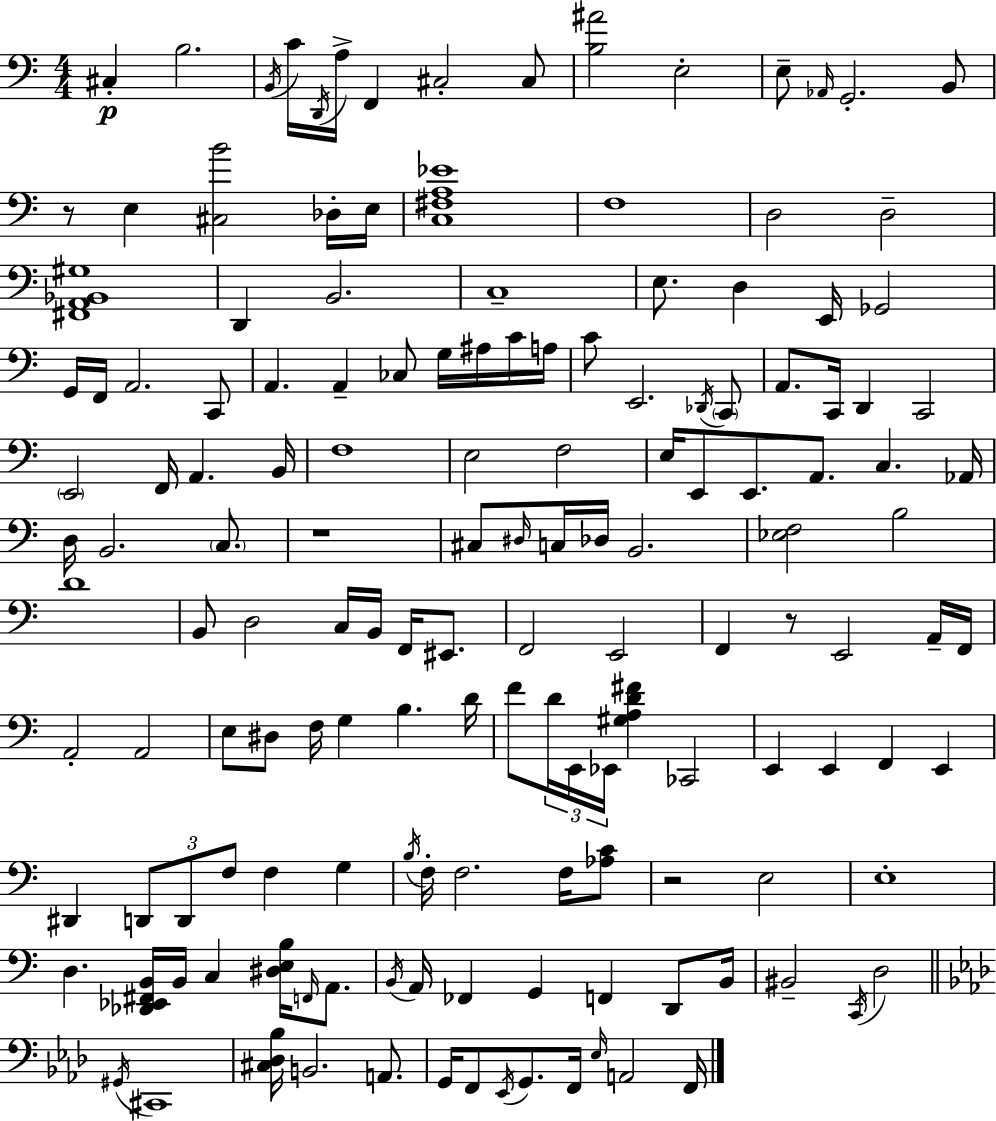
C#3/q B3/h. {B2/s} C4/s {D2/s} A3/s F2/q C#3/h C#3/e [B3,A#4]/h E3/h E3/e {Ab2/s} G2/h. B2/e R/e E3/q [C#3,B4]/h Db3/s E3/s [C3,F#3,A3,Eb4]/w F3/w D3/h D3/h [F#2,A2,Bb2,G#3]/w D2/q B2/h. C3/w E3/e. D3/q E2/s Gb2/h G2/s F2/s A2/h. C2/e A2/q. A2/q Cb3/e G3/s A#3/s C4/s A3/s C4/e E2/h. {Db2/s} C2/e A2/e. C2/s D2/q C2/h E2/h F2/s A2/q. B2/s F3/w E3/h F3/h E3/s E2/e E2/e. A2/e. C3/q. Ab2/s D3/s B2/h. C3/e. R/w C#3/e {D#3/s} C3/s Db3/s B2/h. [Eb3,F3]/h B3/h D4/w B2/e D3/h C3/s B2/s F2/s E#2/e. F2/h E2/h F2/q R/e E2/h A2/s F2/s A2/h A2/h E3/e D#3/e F3/s G3/q B3/q. D4/s F4/e 3(D4/s E2/s Eb2/s) [G#3,A3,D4,F#4]/q Cb2/h E2/q E2/q F2/q E2/q D#2/q 3(D2/e D2/e F3/e) F3/q G3/q {B3/s} F3/s F3/h. F3/s [Ab3,C4]/e R/h E3/h E3/w D3/q. [Db2,Eb2,F#2,B2]/s B2/s C3/q [D#3,E3,B3]/s {F2/s} A2/e. {B2/s} A2/s Fb2/q G2/q F2/q D2/e B2/s B#2/h {C2/s} D3/h {G#2/s} C#2/w [C#3,Db3,Bb3]/s B2/h. A2/e. G2/s F2/e {Eb2/s} G2/e. F2/s {Eb3/s} A2/h F2/s